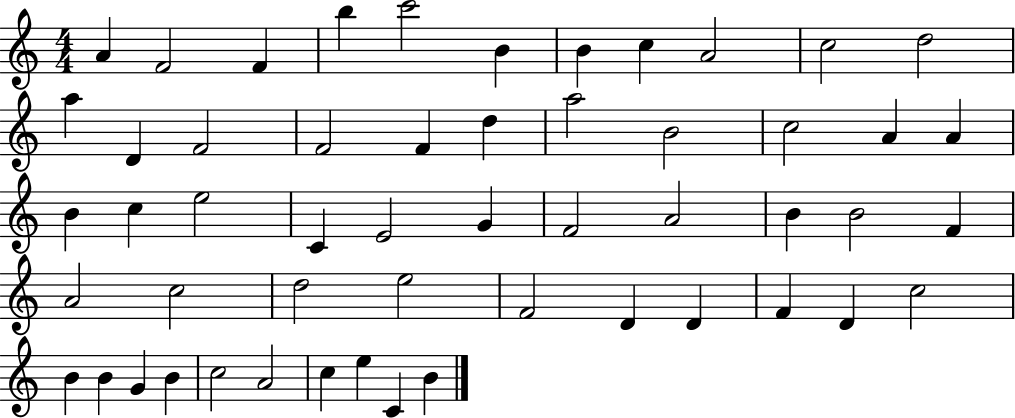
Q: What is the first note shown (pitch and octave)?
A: A4